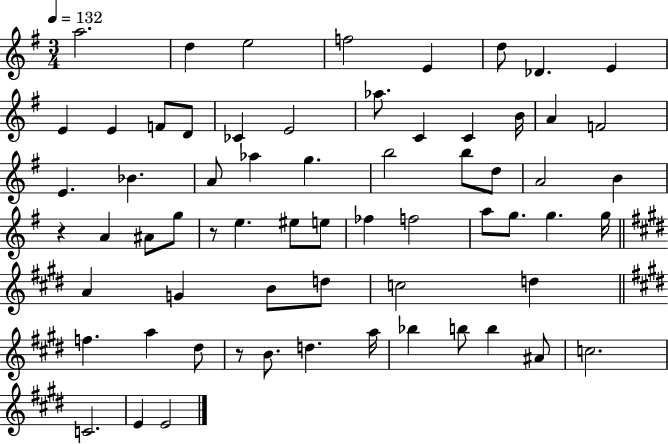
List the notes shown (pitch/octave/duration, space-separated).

A5/h. D5/q E5/h F5/h E4/q D5/e Db4/q. E4/q E4/q E4/q F4/e D4/e Cb4/q E4/h Ab5/e. C4/q C4/q B4/s A4/q F4/h E4/q. Bb4/q. A4/e Ab5/q G5/q. B5/h B5/e D5/e A4/h B4/q R/q A4/q A#4/e G5/e R/e E5/q. E#5/e E5/e Fb5/q F5/h A5/e G5/e. G5/q. G5/s A4/q G4/q B4/e D5/e C5/h D5/q F5/q. A5/q D#5/e R/e B4/e. D5/q. A5/s Bb5/q B5/e B5/q A#4/e C5/h. C4/h. E4/q E4/h